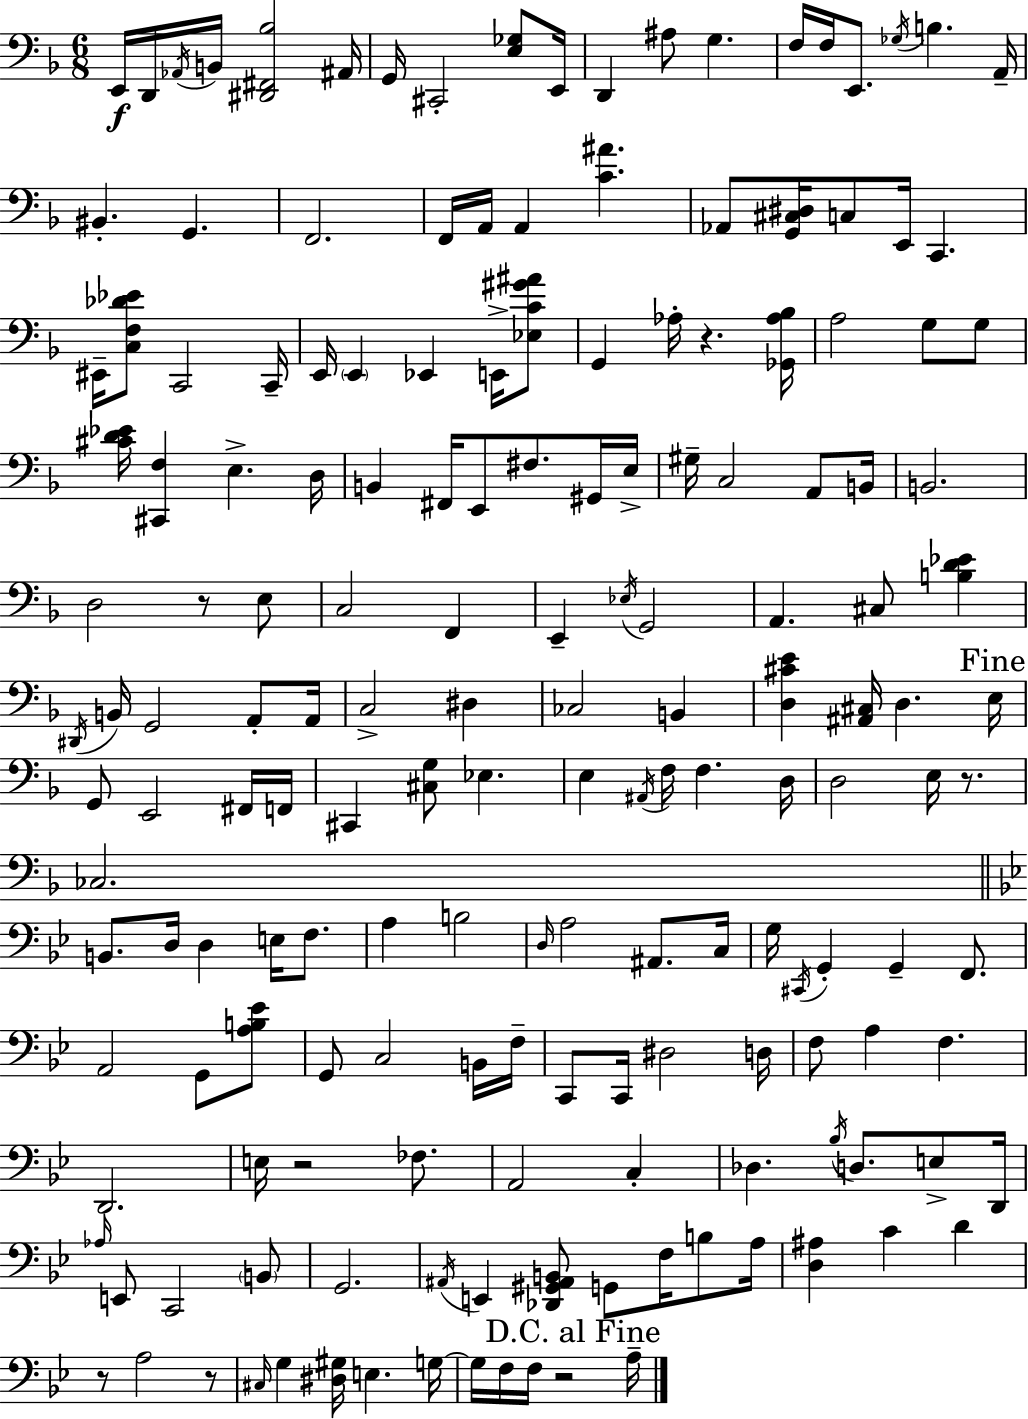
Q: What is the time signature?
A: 6/8